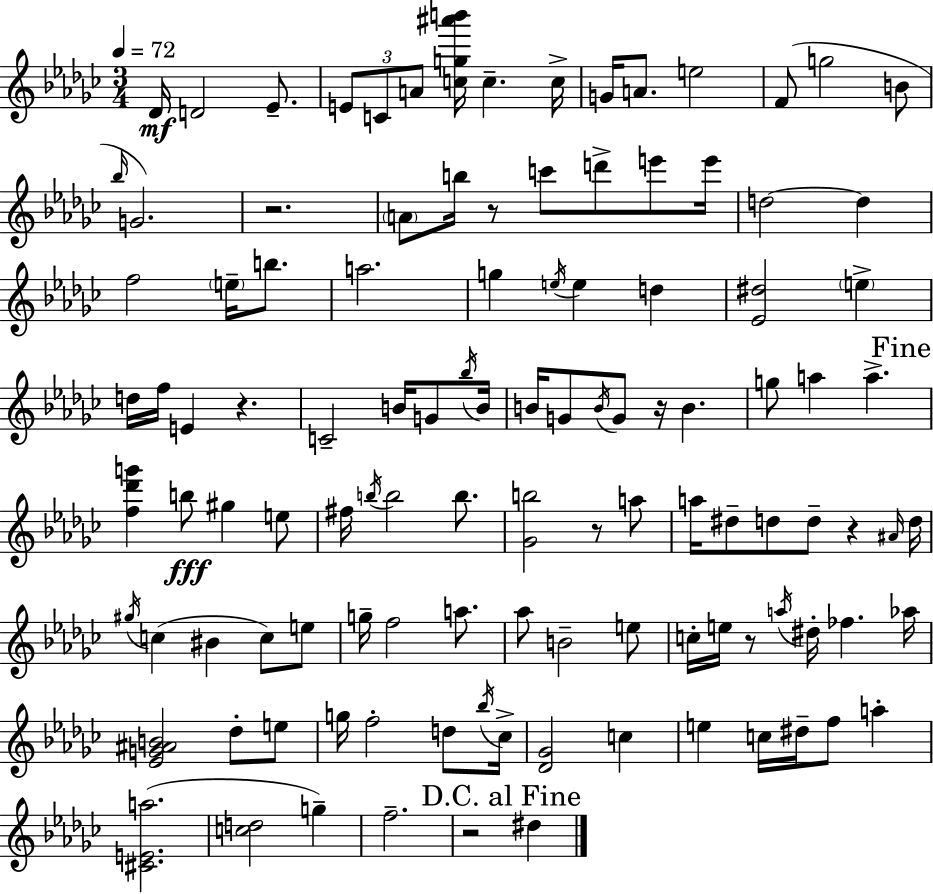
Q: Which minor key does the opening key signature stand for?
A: Eb minor